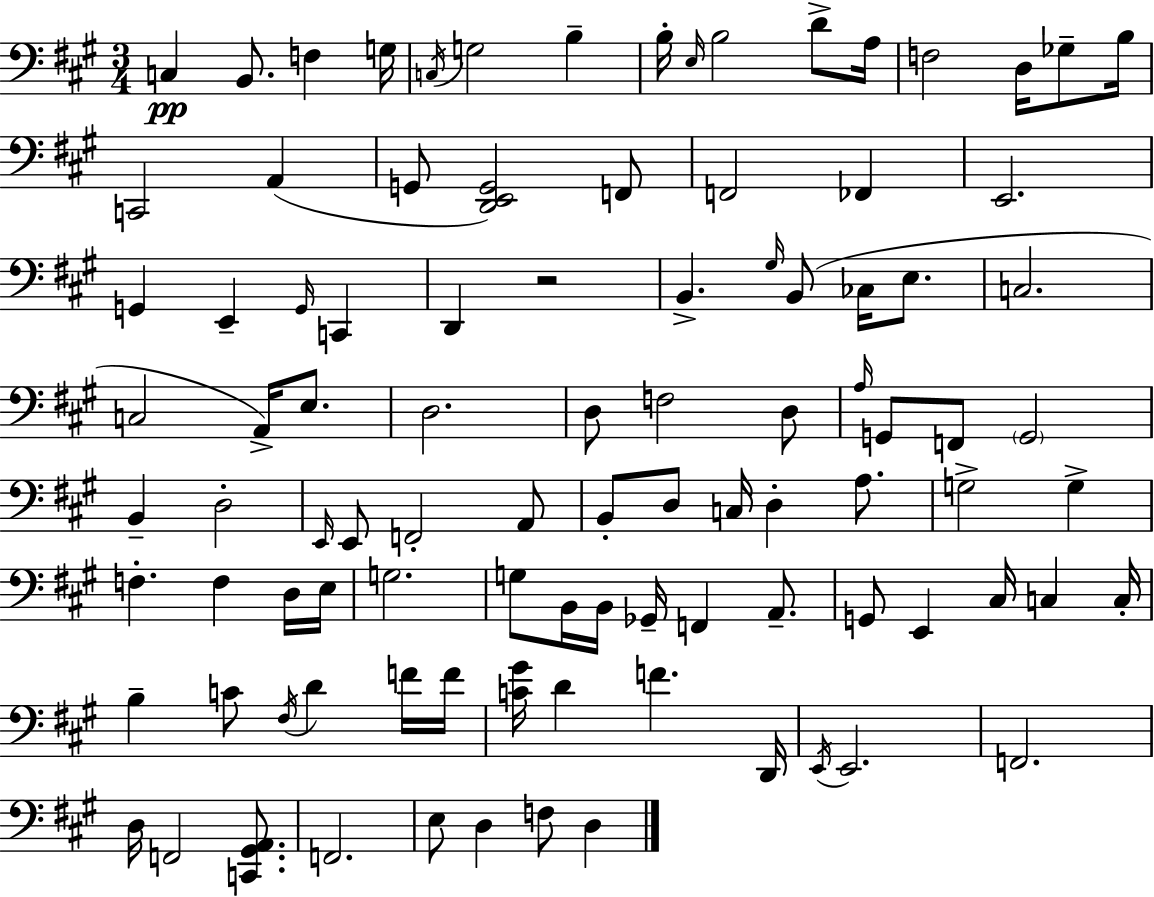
{
  \clef bass
  \numericTimeSignature
  \time 3/4
  \key a \major
  c4\pp b,8. f4 g16 | \acciaccatura { c16 } g2 b4-- | b16-. \grace { e16 } b2 d'8-> a16 | f2 d16 ges8-- b16 | \break c,2 a,4( | g,8 <d, e, g,>2) f,8 | f,2 fes,4 | e,2. | \break g,4 e,4-- \grace { g,16 } c,4 | d,4 r2 | b,4.-> \grace { gis16 } b,8( ces16 e8. | c2. | \break c2 a,16->) e8. | d2. | d8 f2 d8 | \grace { a16 } g,8 f,8 \parenthesize g,2 | \break b,4-- d2-. | \grace { e,16 } e,8 f,2-. a,8 | b,8-. d8 c16 d4-. a8. | g2-> g4-> | \break f4.-. f4 d16 e16 | g2. | g8 b,16 b,16 ges,16-- f,4 a,8.-- | g,8 e,4 cis16 c4 c16-. | \break b4-- c'8 \acciaccatura { fis16 } d'4 f'16 f'16 | <c' gis'>16 d'4 f'4. d,16 | \acciaccatura { e,16 } e,2. | f,2. | \break d16 f,2 <c, gis, a,>8. | f,2. | e8 d4 f8 d4 | \bar "|."
}